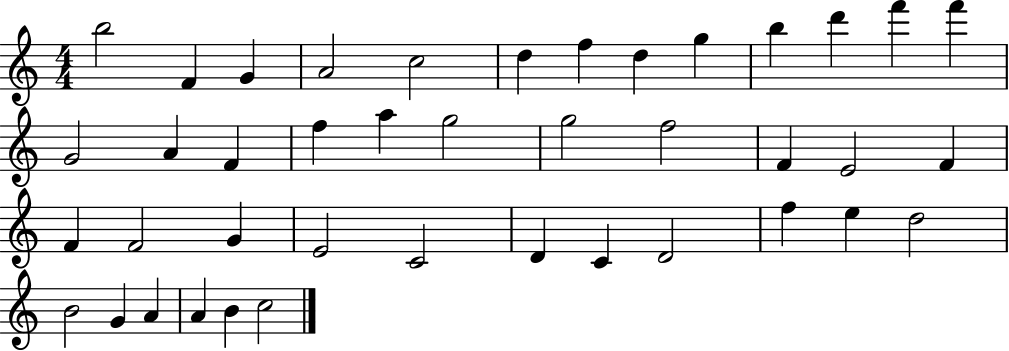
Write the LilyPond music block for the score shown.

{
  \clef treble
  \numericTimeSignature
  \time 4/4
  \key c \major
  b''2 f'4 g'4 | a'2 c''2 | d''4 f''4 d''4 g''4 | b''4 d'''4 f'''4 f'''4 | \break g'2 a'4 f'4 | f''4 a''4 g''2 | g''2 f''2 | f'4 e'2 f'4 | \break f'4 f'2 g'4 | e'2 c'2 | d'4 c'4 d'2 | f''4 e''4 d''2 | \break b'2 g'4 a'4 | a'4 b'4 c''2 | \bar "|."
}